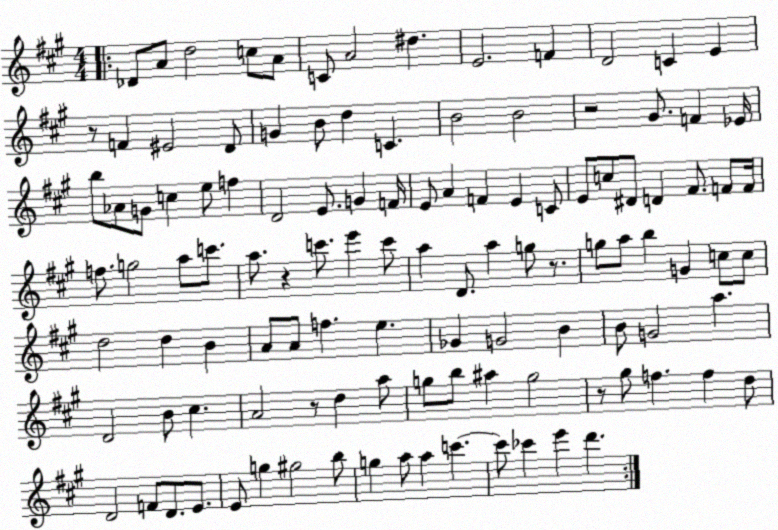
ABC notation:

X:1
T:
M:4/4
L:1/8
K:A
|: _D A =d4 =c A | =C A4 ^d3 | E6 =F2 | D4 =C2 E2 |
z =F2 ^E4 D | =G2 B d2 =C3 | B4 B4 | z4 G3/2 =F2 _E/2 |
b _A =G =c2 e =f2 | D4 E3/2 =G2 =F/2 | E A2 =F2 E2 =C | E =c ^D =D2 F3/2 =F =F/2 |
=f3/2 =g4 a =c'3/2 | a3/2 z2 =c'3/2 e'2 =c' | a2 D3/2 a2 =g z3/2 | =g a b2 =G2 =c =c |
d4 d2 B2 | A A =f3 e3 | _G2 =G4 B2 | B =G4 a3 |
D4 B c3 | A4 z d2 a | =g b ^a2 =g4 | z g =f3 =f2 d |
D4 =F D3/2 E3/2 | E =g2 ^g4 b | =g2 a a2 =c'3- | =c' _c'2 e'2 d'3 :|